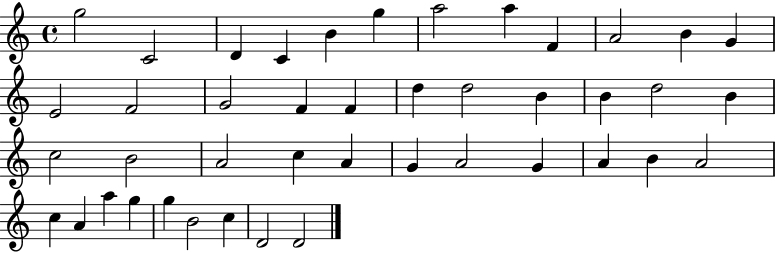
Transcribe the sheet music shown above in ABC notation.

X:1
T:
M:C
L:1/8
K:C
g4 C4 | D2 C2 B2 g2 | a4 a2 F2 | A4 B2 G2 |
E4 F4 | G4 F2 F2 | d2 d4 B2 | B2 d4 B2 |
c4 B4 | A4 c2 A2 | G2 A4 G2 | A2 B2 A4 |
c2 A2 a2 g2 | g2 B4 c2 | D4 D4 |]